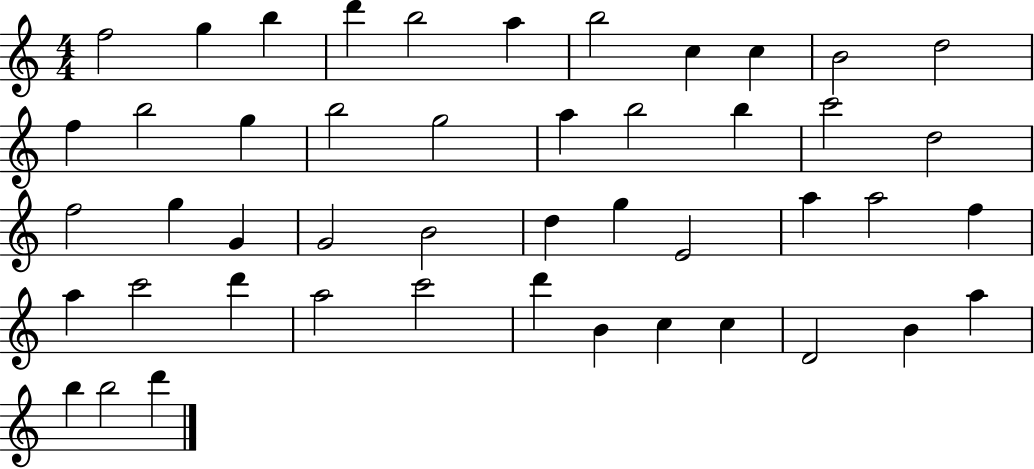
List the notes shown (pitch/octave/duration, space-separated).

F5/h G5/q B5/q D6/q B5/h A5/q B5/h C5/q C5/q B4/h D5/h F5/q B5/h G5/q B5/h G5/h A5/q B5/h B5/q C6/h D5/h F5/h G5/q G4/q G4/h B4/h D5/q G5/q E4/h A5/q A5/h F5/q A5/q C6/h D6/q A5/h C6/h D6/q B4/q C5/q C5/q D4/h B4/q A5/q B5/q B5/h D6/q